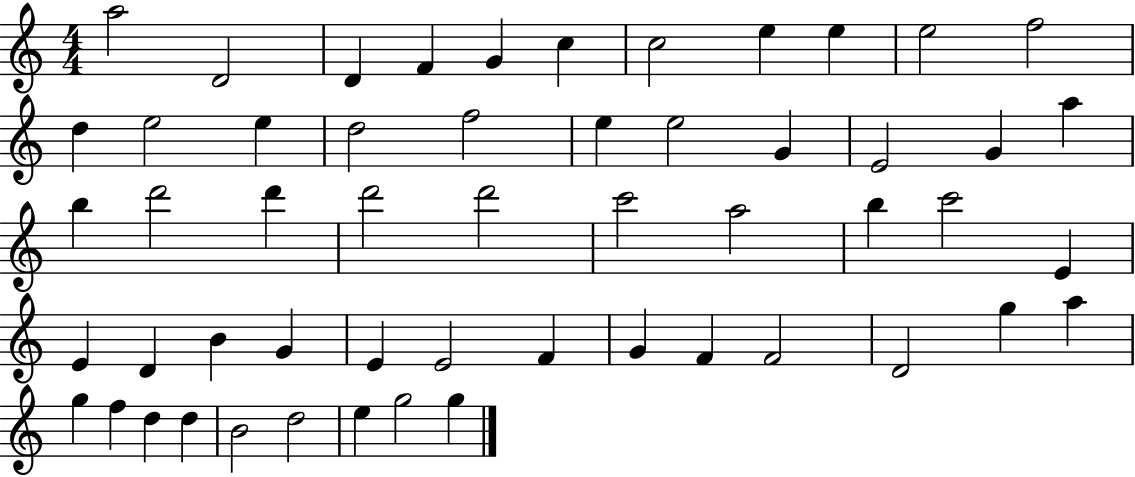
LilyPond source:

{
  \clef treble
  \numericTimeSignature
  \time 4/4
  \key c \major
  a''2 d'2 | d'4 f'4 g'4 c''4 | c''2 e''4 e''4 | e''2 f''2 | \break d''4 e''2 e''4 | d''2 f''2 | e''4 e''2 g'4 | e'2 g'4 a''4 | \break b''4 d'''2 d'''4 | d'''2 d'''2 | c'''2 a''2 | b''4 c'''2 e'4 | \break e'4 d'4 b'4 g'4 | e'4 e'2 f'4 | g'4 f'4 f'2 | d'2 g''4 a''4 | \break g''4 f''4 d''4 d''4 | b'2 d''2 | e''4 g''2 g''4 | \bar "|."
}